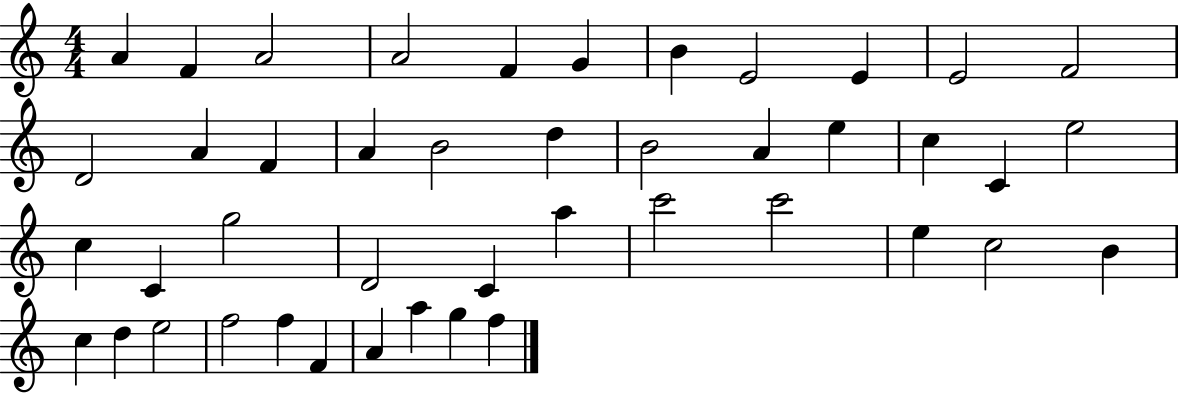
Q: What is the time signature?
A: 4/4